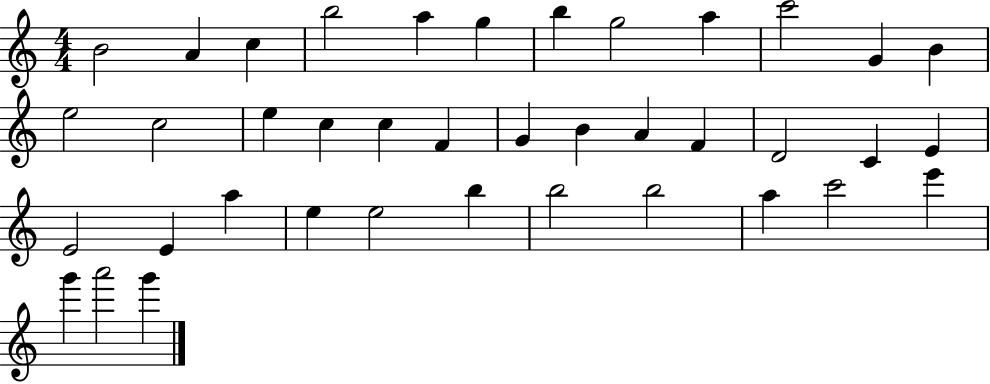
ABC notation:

X:1
T:
M:4/4
L:1/8
K:C
B4 A2 c2 | b4 a2 g2 | b2 g4 a2 | c'4 G2 B2 |
e4 c4 | e2 c2 c2 F2 | G2 B2 A2 F2 | D4 C2 E2 |
E4 E2 a2 | e2 e4 b2 | b4 b4 | a2 c'4 e'2 |
g'2 a'4 g'2 |]